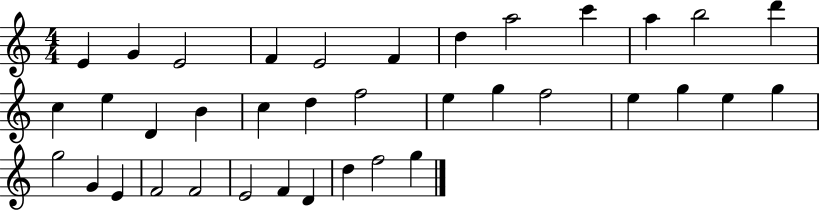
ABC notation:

X:1
T:
M:4/4
L:1/8
K:C
E2 G2 E4 | F2 E4 F2 | d2 a4 c'2 | a2 b4 d'2 |
c2 e2 D2 B2 | c2 d2 f4 | e2 g2 f4 | e2 g2 e2 g2 |
g4 G2 E2 | F4 F4 | E4 F2 D2 | d2 f4 g2 |]